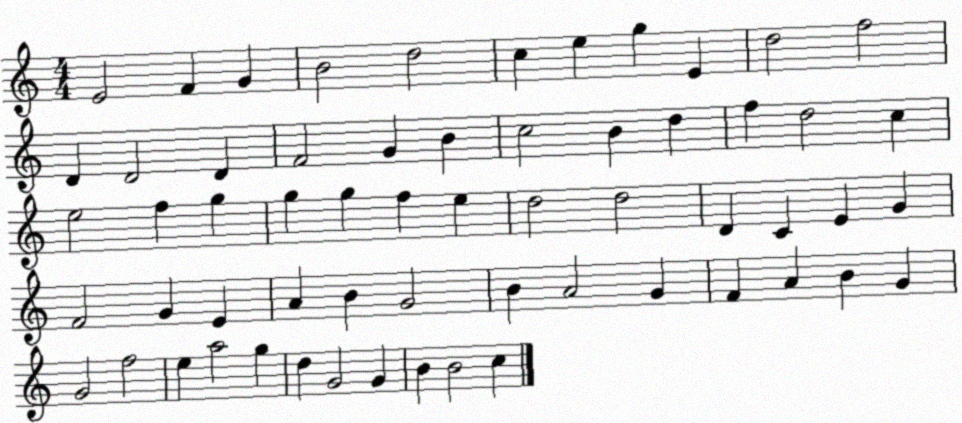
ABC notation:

X:1
T:
M:4/4
L:1/8
K:C
E4 F2 G2 | B4 d4 | c2 e2 g2 E2 | d4 f4 |
D2 D4 D2 | F4 G2 B2 | c4 B2 d2 | f2 d4 c2 |
e4 f2 g2 | g2 g2 f2 e2 | d4 d4 | D2 C2 E2 G2 |
F4 G2 E2 | A2 B2 G4 | B2 A4 G2 | F2 A2 B2 G2 |
G4 f4 | e2 a4 g2 | d2 G4 G2 | B2 B4 c2 |]